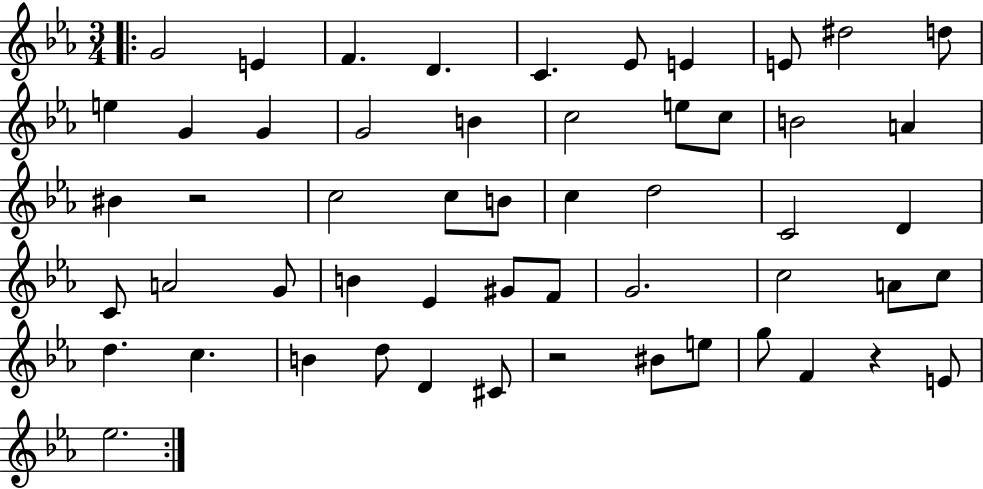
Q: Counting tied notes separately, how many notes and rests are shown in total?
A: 54